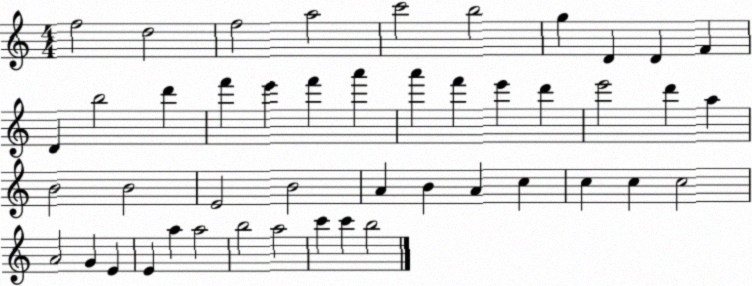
X:1
T:
M:4/4
L:1/8
K:C
f4 d4 | f4 a4 | c'4 b4 | g2 D2 D2 F2 |
D2 b4 d'2 | f'2 e'2 f'2 a'2 | a'2 f'2 e'2 d'2 | e'4 d'2 a2 |
B4 B4 | E4 B4 | A2 B2 A2 c2 | c2 c2 c4 |
A4 G2 E2 | E2 a2 a4 | b4 a4 | c'2 c'2 b4 |]